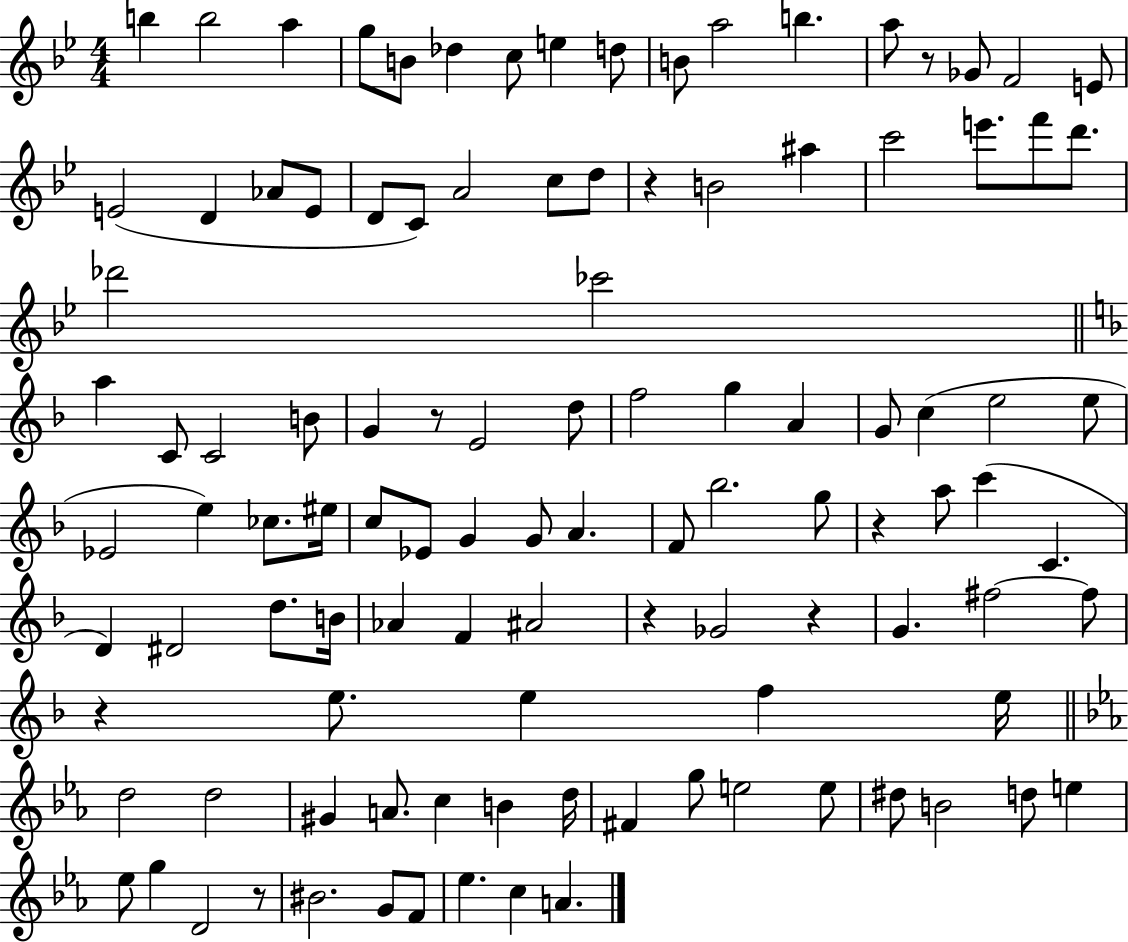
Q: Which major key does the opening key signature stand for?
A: Bb major